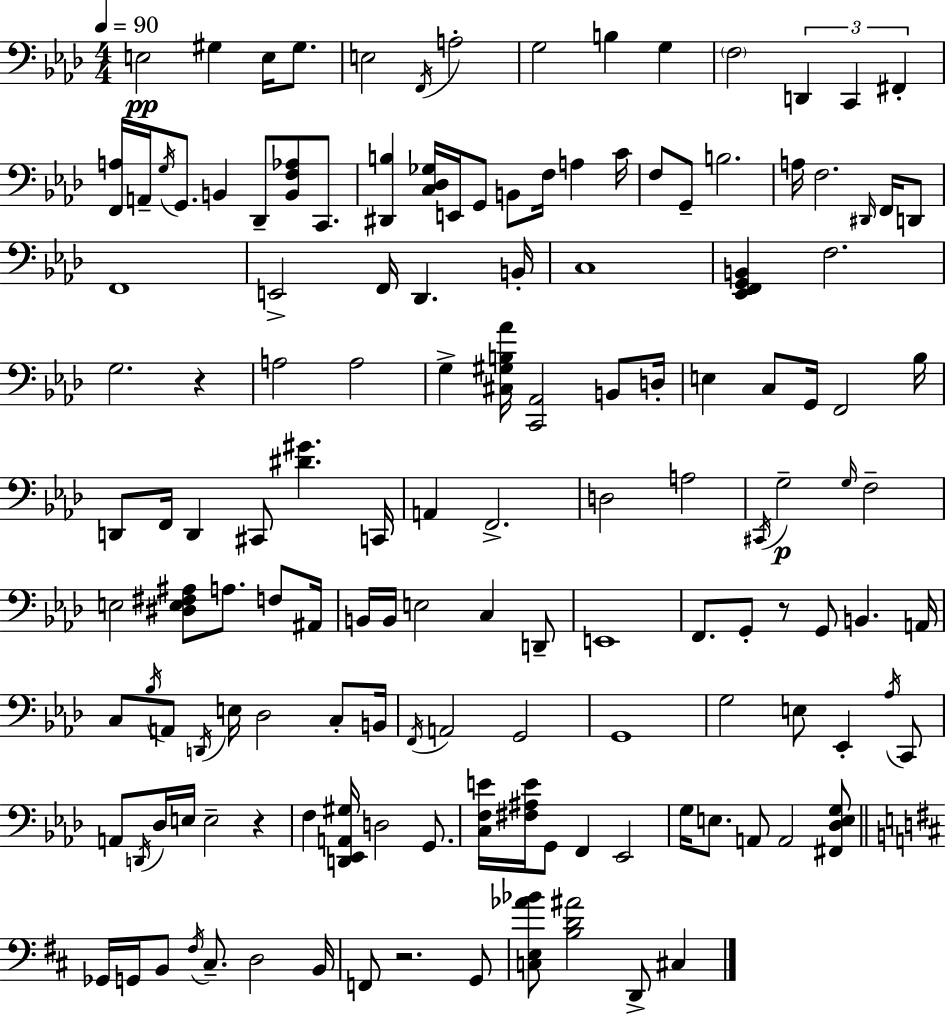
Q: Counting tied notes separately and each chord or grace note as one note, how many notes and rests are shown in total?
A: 142